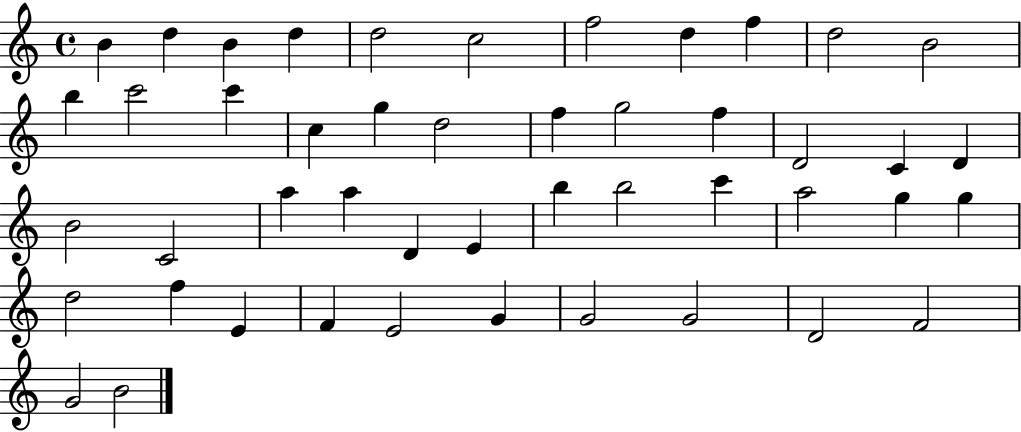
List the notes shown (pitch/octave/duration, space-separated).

B4/q D5/q B4/q D5/q D5/h C5/h F5/h D5/q F5/q D5/h B4/h B5/q C6/h C6/q C5/q G5/q D5/h F5/q G5/h F5/q D4/h C4/q D4/q B4/h C4/h A5/q A5/q D4/q E4/q B5/q B5/h C6/q A5/h G5/q G5/q D5/h F5/q E4/q F4/q E4/h G4/q G4/h G4/h D4/h F4/h G4/h B4/h